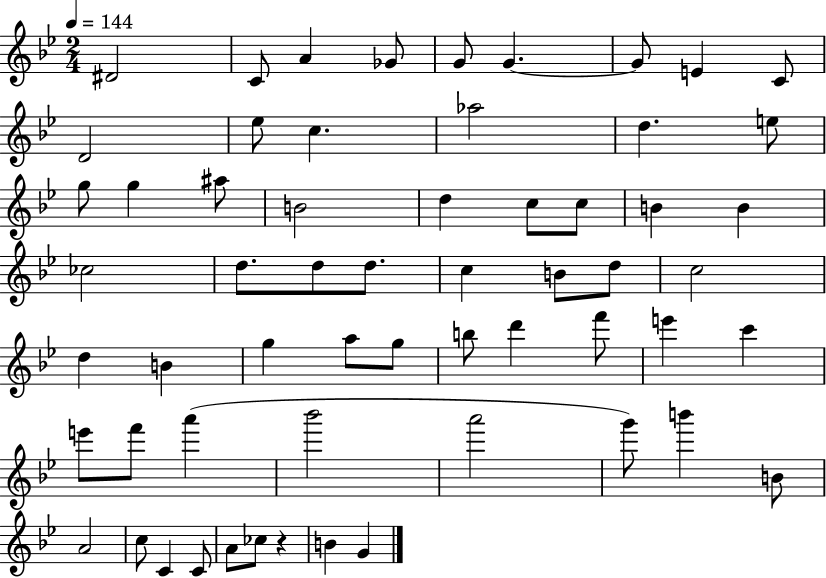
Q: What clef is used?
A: treble